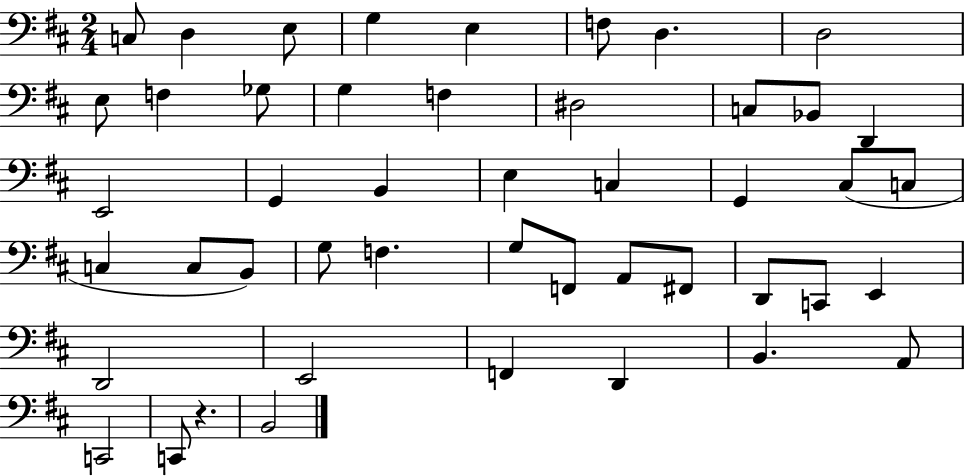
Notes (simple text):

C3/e D3/q E3/e G3/q E3/q F3/e D3/q. D3/h E3/e F3/q Gb3/e G3/q F3/q D#3/h C3/e Bb2/e D2/q E2/h G2/q B2/q E3/q C3/q G2/q C#3/e C3/e C3/q C3/e B2/e G3/e F3/q. G3/e F2/e A2/e F#2/e D2/e C2/e E2/q D2/h E2/h F2/q D2/q B2/q. A2/e C2/h C2/e R/q. B2/h